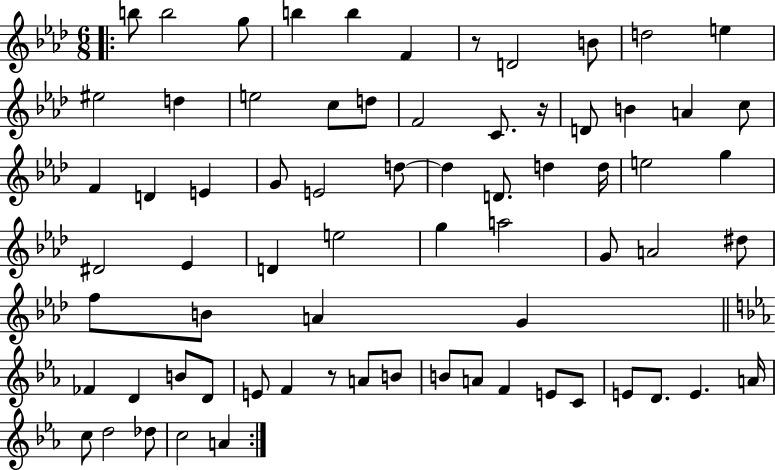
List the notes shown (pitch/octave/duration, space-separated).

B5/e B5/h G5/e B5/q B5/q F4/q R/e D4/h B4/e D5/h E5/q E#5/h D5/q E5/h C5/e D5/e F4/h C4/e. R/s D4/e B4/q A4/q C5/e F4/q D4/q E4/q G4/e E4/h D5/e D5/q D4/e. D5/q D5/s E5/h G5/q D#4/h Eb4/q D4/q E5/h G5/q A5/h G4/e A4/h D#5/e F5/e B4/e A4/q G4/q Fb4/q D4/q B4/e D4/e E4/e F4/q R/e A4/e B4/e B4/e A4/e F4/q E4/e C4/e E4/e D4/e. E4/q. A4/s C5/e D5/h Db5/e C5/h A4/q